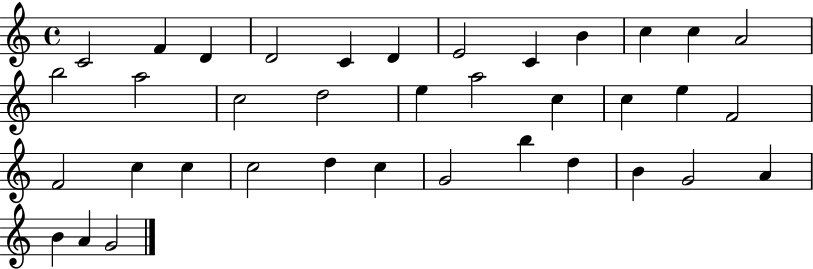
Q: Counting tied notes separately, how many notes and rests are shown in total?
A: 37